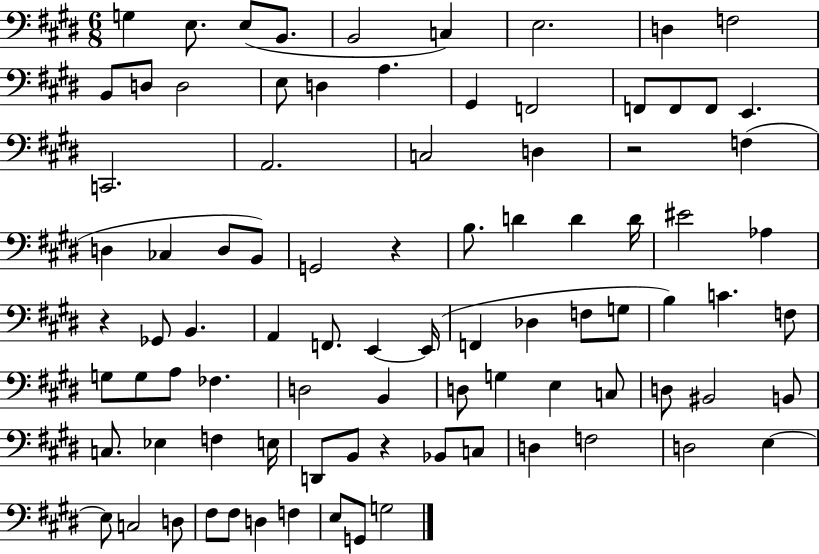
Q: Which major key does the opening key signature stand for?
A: E major